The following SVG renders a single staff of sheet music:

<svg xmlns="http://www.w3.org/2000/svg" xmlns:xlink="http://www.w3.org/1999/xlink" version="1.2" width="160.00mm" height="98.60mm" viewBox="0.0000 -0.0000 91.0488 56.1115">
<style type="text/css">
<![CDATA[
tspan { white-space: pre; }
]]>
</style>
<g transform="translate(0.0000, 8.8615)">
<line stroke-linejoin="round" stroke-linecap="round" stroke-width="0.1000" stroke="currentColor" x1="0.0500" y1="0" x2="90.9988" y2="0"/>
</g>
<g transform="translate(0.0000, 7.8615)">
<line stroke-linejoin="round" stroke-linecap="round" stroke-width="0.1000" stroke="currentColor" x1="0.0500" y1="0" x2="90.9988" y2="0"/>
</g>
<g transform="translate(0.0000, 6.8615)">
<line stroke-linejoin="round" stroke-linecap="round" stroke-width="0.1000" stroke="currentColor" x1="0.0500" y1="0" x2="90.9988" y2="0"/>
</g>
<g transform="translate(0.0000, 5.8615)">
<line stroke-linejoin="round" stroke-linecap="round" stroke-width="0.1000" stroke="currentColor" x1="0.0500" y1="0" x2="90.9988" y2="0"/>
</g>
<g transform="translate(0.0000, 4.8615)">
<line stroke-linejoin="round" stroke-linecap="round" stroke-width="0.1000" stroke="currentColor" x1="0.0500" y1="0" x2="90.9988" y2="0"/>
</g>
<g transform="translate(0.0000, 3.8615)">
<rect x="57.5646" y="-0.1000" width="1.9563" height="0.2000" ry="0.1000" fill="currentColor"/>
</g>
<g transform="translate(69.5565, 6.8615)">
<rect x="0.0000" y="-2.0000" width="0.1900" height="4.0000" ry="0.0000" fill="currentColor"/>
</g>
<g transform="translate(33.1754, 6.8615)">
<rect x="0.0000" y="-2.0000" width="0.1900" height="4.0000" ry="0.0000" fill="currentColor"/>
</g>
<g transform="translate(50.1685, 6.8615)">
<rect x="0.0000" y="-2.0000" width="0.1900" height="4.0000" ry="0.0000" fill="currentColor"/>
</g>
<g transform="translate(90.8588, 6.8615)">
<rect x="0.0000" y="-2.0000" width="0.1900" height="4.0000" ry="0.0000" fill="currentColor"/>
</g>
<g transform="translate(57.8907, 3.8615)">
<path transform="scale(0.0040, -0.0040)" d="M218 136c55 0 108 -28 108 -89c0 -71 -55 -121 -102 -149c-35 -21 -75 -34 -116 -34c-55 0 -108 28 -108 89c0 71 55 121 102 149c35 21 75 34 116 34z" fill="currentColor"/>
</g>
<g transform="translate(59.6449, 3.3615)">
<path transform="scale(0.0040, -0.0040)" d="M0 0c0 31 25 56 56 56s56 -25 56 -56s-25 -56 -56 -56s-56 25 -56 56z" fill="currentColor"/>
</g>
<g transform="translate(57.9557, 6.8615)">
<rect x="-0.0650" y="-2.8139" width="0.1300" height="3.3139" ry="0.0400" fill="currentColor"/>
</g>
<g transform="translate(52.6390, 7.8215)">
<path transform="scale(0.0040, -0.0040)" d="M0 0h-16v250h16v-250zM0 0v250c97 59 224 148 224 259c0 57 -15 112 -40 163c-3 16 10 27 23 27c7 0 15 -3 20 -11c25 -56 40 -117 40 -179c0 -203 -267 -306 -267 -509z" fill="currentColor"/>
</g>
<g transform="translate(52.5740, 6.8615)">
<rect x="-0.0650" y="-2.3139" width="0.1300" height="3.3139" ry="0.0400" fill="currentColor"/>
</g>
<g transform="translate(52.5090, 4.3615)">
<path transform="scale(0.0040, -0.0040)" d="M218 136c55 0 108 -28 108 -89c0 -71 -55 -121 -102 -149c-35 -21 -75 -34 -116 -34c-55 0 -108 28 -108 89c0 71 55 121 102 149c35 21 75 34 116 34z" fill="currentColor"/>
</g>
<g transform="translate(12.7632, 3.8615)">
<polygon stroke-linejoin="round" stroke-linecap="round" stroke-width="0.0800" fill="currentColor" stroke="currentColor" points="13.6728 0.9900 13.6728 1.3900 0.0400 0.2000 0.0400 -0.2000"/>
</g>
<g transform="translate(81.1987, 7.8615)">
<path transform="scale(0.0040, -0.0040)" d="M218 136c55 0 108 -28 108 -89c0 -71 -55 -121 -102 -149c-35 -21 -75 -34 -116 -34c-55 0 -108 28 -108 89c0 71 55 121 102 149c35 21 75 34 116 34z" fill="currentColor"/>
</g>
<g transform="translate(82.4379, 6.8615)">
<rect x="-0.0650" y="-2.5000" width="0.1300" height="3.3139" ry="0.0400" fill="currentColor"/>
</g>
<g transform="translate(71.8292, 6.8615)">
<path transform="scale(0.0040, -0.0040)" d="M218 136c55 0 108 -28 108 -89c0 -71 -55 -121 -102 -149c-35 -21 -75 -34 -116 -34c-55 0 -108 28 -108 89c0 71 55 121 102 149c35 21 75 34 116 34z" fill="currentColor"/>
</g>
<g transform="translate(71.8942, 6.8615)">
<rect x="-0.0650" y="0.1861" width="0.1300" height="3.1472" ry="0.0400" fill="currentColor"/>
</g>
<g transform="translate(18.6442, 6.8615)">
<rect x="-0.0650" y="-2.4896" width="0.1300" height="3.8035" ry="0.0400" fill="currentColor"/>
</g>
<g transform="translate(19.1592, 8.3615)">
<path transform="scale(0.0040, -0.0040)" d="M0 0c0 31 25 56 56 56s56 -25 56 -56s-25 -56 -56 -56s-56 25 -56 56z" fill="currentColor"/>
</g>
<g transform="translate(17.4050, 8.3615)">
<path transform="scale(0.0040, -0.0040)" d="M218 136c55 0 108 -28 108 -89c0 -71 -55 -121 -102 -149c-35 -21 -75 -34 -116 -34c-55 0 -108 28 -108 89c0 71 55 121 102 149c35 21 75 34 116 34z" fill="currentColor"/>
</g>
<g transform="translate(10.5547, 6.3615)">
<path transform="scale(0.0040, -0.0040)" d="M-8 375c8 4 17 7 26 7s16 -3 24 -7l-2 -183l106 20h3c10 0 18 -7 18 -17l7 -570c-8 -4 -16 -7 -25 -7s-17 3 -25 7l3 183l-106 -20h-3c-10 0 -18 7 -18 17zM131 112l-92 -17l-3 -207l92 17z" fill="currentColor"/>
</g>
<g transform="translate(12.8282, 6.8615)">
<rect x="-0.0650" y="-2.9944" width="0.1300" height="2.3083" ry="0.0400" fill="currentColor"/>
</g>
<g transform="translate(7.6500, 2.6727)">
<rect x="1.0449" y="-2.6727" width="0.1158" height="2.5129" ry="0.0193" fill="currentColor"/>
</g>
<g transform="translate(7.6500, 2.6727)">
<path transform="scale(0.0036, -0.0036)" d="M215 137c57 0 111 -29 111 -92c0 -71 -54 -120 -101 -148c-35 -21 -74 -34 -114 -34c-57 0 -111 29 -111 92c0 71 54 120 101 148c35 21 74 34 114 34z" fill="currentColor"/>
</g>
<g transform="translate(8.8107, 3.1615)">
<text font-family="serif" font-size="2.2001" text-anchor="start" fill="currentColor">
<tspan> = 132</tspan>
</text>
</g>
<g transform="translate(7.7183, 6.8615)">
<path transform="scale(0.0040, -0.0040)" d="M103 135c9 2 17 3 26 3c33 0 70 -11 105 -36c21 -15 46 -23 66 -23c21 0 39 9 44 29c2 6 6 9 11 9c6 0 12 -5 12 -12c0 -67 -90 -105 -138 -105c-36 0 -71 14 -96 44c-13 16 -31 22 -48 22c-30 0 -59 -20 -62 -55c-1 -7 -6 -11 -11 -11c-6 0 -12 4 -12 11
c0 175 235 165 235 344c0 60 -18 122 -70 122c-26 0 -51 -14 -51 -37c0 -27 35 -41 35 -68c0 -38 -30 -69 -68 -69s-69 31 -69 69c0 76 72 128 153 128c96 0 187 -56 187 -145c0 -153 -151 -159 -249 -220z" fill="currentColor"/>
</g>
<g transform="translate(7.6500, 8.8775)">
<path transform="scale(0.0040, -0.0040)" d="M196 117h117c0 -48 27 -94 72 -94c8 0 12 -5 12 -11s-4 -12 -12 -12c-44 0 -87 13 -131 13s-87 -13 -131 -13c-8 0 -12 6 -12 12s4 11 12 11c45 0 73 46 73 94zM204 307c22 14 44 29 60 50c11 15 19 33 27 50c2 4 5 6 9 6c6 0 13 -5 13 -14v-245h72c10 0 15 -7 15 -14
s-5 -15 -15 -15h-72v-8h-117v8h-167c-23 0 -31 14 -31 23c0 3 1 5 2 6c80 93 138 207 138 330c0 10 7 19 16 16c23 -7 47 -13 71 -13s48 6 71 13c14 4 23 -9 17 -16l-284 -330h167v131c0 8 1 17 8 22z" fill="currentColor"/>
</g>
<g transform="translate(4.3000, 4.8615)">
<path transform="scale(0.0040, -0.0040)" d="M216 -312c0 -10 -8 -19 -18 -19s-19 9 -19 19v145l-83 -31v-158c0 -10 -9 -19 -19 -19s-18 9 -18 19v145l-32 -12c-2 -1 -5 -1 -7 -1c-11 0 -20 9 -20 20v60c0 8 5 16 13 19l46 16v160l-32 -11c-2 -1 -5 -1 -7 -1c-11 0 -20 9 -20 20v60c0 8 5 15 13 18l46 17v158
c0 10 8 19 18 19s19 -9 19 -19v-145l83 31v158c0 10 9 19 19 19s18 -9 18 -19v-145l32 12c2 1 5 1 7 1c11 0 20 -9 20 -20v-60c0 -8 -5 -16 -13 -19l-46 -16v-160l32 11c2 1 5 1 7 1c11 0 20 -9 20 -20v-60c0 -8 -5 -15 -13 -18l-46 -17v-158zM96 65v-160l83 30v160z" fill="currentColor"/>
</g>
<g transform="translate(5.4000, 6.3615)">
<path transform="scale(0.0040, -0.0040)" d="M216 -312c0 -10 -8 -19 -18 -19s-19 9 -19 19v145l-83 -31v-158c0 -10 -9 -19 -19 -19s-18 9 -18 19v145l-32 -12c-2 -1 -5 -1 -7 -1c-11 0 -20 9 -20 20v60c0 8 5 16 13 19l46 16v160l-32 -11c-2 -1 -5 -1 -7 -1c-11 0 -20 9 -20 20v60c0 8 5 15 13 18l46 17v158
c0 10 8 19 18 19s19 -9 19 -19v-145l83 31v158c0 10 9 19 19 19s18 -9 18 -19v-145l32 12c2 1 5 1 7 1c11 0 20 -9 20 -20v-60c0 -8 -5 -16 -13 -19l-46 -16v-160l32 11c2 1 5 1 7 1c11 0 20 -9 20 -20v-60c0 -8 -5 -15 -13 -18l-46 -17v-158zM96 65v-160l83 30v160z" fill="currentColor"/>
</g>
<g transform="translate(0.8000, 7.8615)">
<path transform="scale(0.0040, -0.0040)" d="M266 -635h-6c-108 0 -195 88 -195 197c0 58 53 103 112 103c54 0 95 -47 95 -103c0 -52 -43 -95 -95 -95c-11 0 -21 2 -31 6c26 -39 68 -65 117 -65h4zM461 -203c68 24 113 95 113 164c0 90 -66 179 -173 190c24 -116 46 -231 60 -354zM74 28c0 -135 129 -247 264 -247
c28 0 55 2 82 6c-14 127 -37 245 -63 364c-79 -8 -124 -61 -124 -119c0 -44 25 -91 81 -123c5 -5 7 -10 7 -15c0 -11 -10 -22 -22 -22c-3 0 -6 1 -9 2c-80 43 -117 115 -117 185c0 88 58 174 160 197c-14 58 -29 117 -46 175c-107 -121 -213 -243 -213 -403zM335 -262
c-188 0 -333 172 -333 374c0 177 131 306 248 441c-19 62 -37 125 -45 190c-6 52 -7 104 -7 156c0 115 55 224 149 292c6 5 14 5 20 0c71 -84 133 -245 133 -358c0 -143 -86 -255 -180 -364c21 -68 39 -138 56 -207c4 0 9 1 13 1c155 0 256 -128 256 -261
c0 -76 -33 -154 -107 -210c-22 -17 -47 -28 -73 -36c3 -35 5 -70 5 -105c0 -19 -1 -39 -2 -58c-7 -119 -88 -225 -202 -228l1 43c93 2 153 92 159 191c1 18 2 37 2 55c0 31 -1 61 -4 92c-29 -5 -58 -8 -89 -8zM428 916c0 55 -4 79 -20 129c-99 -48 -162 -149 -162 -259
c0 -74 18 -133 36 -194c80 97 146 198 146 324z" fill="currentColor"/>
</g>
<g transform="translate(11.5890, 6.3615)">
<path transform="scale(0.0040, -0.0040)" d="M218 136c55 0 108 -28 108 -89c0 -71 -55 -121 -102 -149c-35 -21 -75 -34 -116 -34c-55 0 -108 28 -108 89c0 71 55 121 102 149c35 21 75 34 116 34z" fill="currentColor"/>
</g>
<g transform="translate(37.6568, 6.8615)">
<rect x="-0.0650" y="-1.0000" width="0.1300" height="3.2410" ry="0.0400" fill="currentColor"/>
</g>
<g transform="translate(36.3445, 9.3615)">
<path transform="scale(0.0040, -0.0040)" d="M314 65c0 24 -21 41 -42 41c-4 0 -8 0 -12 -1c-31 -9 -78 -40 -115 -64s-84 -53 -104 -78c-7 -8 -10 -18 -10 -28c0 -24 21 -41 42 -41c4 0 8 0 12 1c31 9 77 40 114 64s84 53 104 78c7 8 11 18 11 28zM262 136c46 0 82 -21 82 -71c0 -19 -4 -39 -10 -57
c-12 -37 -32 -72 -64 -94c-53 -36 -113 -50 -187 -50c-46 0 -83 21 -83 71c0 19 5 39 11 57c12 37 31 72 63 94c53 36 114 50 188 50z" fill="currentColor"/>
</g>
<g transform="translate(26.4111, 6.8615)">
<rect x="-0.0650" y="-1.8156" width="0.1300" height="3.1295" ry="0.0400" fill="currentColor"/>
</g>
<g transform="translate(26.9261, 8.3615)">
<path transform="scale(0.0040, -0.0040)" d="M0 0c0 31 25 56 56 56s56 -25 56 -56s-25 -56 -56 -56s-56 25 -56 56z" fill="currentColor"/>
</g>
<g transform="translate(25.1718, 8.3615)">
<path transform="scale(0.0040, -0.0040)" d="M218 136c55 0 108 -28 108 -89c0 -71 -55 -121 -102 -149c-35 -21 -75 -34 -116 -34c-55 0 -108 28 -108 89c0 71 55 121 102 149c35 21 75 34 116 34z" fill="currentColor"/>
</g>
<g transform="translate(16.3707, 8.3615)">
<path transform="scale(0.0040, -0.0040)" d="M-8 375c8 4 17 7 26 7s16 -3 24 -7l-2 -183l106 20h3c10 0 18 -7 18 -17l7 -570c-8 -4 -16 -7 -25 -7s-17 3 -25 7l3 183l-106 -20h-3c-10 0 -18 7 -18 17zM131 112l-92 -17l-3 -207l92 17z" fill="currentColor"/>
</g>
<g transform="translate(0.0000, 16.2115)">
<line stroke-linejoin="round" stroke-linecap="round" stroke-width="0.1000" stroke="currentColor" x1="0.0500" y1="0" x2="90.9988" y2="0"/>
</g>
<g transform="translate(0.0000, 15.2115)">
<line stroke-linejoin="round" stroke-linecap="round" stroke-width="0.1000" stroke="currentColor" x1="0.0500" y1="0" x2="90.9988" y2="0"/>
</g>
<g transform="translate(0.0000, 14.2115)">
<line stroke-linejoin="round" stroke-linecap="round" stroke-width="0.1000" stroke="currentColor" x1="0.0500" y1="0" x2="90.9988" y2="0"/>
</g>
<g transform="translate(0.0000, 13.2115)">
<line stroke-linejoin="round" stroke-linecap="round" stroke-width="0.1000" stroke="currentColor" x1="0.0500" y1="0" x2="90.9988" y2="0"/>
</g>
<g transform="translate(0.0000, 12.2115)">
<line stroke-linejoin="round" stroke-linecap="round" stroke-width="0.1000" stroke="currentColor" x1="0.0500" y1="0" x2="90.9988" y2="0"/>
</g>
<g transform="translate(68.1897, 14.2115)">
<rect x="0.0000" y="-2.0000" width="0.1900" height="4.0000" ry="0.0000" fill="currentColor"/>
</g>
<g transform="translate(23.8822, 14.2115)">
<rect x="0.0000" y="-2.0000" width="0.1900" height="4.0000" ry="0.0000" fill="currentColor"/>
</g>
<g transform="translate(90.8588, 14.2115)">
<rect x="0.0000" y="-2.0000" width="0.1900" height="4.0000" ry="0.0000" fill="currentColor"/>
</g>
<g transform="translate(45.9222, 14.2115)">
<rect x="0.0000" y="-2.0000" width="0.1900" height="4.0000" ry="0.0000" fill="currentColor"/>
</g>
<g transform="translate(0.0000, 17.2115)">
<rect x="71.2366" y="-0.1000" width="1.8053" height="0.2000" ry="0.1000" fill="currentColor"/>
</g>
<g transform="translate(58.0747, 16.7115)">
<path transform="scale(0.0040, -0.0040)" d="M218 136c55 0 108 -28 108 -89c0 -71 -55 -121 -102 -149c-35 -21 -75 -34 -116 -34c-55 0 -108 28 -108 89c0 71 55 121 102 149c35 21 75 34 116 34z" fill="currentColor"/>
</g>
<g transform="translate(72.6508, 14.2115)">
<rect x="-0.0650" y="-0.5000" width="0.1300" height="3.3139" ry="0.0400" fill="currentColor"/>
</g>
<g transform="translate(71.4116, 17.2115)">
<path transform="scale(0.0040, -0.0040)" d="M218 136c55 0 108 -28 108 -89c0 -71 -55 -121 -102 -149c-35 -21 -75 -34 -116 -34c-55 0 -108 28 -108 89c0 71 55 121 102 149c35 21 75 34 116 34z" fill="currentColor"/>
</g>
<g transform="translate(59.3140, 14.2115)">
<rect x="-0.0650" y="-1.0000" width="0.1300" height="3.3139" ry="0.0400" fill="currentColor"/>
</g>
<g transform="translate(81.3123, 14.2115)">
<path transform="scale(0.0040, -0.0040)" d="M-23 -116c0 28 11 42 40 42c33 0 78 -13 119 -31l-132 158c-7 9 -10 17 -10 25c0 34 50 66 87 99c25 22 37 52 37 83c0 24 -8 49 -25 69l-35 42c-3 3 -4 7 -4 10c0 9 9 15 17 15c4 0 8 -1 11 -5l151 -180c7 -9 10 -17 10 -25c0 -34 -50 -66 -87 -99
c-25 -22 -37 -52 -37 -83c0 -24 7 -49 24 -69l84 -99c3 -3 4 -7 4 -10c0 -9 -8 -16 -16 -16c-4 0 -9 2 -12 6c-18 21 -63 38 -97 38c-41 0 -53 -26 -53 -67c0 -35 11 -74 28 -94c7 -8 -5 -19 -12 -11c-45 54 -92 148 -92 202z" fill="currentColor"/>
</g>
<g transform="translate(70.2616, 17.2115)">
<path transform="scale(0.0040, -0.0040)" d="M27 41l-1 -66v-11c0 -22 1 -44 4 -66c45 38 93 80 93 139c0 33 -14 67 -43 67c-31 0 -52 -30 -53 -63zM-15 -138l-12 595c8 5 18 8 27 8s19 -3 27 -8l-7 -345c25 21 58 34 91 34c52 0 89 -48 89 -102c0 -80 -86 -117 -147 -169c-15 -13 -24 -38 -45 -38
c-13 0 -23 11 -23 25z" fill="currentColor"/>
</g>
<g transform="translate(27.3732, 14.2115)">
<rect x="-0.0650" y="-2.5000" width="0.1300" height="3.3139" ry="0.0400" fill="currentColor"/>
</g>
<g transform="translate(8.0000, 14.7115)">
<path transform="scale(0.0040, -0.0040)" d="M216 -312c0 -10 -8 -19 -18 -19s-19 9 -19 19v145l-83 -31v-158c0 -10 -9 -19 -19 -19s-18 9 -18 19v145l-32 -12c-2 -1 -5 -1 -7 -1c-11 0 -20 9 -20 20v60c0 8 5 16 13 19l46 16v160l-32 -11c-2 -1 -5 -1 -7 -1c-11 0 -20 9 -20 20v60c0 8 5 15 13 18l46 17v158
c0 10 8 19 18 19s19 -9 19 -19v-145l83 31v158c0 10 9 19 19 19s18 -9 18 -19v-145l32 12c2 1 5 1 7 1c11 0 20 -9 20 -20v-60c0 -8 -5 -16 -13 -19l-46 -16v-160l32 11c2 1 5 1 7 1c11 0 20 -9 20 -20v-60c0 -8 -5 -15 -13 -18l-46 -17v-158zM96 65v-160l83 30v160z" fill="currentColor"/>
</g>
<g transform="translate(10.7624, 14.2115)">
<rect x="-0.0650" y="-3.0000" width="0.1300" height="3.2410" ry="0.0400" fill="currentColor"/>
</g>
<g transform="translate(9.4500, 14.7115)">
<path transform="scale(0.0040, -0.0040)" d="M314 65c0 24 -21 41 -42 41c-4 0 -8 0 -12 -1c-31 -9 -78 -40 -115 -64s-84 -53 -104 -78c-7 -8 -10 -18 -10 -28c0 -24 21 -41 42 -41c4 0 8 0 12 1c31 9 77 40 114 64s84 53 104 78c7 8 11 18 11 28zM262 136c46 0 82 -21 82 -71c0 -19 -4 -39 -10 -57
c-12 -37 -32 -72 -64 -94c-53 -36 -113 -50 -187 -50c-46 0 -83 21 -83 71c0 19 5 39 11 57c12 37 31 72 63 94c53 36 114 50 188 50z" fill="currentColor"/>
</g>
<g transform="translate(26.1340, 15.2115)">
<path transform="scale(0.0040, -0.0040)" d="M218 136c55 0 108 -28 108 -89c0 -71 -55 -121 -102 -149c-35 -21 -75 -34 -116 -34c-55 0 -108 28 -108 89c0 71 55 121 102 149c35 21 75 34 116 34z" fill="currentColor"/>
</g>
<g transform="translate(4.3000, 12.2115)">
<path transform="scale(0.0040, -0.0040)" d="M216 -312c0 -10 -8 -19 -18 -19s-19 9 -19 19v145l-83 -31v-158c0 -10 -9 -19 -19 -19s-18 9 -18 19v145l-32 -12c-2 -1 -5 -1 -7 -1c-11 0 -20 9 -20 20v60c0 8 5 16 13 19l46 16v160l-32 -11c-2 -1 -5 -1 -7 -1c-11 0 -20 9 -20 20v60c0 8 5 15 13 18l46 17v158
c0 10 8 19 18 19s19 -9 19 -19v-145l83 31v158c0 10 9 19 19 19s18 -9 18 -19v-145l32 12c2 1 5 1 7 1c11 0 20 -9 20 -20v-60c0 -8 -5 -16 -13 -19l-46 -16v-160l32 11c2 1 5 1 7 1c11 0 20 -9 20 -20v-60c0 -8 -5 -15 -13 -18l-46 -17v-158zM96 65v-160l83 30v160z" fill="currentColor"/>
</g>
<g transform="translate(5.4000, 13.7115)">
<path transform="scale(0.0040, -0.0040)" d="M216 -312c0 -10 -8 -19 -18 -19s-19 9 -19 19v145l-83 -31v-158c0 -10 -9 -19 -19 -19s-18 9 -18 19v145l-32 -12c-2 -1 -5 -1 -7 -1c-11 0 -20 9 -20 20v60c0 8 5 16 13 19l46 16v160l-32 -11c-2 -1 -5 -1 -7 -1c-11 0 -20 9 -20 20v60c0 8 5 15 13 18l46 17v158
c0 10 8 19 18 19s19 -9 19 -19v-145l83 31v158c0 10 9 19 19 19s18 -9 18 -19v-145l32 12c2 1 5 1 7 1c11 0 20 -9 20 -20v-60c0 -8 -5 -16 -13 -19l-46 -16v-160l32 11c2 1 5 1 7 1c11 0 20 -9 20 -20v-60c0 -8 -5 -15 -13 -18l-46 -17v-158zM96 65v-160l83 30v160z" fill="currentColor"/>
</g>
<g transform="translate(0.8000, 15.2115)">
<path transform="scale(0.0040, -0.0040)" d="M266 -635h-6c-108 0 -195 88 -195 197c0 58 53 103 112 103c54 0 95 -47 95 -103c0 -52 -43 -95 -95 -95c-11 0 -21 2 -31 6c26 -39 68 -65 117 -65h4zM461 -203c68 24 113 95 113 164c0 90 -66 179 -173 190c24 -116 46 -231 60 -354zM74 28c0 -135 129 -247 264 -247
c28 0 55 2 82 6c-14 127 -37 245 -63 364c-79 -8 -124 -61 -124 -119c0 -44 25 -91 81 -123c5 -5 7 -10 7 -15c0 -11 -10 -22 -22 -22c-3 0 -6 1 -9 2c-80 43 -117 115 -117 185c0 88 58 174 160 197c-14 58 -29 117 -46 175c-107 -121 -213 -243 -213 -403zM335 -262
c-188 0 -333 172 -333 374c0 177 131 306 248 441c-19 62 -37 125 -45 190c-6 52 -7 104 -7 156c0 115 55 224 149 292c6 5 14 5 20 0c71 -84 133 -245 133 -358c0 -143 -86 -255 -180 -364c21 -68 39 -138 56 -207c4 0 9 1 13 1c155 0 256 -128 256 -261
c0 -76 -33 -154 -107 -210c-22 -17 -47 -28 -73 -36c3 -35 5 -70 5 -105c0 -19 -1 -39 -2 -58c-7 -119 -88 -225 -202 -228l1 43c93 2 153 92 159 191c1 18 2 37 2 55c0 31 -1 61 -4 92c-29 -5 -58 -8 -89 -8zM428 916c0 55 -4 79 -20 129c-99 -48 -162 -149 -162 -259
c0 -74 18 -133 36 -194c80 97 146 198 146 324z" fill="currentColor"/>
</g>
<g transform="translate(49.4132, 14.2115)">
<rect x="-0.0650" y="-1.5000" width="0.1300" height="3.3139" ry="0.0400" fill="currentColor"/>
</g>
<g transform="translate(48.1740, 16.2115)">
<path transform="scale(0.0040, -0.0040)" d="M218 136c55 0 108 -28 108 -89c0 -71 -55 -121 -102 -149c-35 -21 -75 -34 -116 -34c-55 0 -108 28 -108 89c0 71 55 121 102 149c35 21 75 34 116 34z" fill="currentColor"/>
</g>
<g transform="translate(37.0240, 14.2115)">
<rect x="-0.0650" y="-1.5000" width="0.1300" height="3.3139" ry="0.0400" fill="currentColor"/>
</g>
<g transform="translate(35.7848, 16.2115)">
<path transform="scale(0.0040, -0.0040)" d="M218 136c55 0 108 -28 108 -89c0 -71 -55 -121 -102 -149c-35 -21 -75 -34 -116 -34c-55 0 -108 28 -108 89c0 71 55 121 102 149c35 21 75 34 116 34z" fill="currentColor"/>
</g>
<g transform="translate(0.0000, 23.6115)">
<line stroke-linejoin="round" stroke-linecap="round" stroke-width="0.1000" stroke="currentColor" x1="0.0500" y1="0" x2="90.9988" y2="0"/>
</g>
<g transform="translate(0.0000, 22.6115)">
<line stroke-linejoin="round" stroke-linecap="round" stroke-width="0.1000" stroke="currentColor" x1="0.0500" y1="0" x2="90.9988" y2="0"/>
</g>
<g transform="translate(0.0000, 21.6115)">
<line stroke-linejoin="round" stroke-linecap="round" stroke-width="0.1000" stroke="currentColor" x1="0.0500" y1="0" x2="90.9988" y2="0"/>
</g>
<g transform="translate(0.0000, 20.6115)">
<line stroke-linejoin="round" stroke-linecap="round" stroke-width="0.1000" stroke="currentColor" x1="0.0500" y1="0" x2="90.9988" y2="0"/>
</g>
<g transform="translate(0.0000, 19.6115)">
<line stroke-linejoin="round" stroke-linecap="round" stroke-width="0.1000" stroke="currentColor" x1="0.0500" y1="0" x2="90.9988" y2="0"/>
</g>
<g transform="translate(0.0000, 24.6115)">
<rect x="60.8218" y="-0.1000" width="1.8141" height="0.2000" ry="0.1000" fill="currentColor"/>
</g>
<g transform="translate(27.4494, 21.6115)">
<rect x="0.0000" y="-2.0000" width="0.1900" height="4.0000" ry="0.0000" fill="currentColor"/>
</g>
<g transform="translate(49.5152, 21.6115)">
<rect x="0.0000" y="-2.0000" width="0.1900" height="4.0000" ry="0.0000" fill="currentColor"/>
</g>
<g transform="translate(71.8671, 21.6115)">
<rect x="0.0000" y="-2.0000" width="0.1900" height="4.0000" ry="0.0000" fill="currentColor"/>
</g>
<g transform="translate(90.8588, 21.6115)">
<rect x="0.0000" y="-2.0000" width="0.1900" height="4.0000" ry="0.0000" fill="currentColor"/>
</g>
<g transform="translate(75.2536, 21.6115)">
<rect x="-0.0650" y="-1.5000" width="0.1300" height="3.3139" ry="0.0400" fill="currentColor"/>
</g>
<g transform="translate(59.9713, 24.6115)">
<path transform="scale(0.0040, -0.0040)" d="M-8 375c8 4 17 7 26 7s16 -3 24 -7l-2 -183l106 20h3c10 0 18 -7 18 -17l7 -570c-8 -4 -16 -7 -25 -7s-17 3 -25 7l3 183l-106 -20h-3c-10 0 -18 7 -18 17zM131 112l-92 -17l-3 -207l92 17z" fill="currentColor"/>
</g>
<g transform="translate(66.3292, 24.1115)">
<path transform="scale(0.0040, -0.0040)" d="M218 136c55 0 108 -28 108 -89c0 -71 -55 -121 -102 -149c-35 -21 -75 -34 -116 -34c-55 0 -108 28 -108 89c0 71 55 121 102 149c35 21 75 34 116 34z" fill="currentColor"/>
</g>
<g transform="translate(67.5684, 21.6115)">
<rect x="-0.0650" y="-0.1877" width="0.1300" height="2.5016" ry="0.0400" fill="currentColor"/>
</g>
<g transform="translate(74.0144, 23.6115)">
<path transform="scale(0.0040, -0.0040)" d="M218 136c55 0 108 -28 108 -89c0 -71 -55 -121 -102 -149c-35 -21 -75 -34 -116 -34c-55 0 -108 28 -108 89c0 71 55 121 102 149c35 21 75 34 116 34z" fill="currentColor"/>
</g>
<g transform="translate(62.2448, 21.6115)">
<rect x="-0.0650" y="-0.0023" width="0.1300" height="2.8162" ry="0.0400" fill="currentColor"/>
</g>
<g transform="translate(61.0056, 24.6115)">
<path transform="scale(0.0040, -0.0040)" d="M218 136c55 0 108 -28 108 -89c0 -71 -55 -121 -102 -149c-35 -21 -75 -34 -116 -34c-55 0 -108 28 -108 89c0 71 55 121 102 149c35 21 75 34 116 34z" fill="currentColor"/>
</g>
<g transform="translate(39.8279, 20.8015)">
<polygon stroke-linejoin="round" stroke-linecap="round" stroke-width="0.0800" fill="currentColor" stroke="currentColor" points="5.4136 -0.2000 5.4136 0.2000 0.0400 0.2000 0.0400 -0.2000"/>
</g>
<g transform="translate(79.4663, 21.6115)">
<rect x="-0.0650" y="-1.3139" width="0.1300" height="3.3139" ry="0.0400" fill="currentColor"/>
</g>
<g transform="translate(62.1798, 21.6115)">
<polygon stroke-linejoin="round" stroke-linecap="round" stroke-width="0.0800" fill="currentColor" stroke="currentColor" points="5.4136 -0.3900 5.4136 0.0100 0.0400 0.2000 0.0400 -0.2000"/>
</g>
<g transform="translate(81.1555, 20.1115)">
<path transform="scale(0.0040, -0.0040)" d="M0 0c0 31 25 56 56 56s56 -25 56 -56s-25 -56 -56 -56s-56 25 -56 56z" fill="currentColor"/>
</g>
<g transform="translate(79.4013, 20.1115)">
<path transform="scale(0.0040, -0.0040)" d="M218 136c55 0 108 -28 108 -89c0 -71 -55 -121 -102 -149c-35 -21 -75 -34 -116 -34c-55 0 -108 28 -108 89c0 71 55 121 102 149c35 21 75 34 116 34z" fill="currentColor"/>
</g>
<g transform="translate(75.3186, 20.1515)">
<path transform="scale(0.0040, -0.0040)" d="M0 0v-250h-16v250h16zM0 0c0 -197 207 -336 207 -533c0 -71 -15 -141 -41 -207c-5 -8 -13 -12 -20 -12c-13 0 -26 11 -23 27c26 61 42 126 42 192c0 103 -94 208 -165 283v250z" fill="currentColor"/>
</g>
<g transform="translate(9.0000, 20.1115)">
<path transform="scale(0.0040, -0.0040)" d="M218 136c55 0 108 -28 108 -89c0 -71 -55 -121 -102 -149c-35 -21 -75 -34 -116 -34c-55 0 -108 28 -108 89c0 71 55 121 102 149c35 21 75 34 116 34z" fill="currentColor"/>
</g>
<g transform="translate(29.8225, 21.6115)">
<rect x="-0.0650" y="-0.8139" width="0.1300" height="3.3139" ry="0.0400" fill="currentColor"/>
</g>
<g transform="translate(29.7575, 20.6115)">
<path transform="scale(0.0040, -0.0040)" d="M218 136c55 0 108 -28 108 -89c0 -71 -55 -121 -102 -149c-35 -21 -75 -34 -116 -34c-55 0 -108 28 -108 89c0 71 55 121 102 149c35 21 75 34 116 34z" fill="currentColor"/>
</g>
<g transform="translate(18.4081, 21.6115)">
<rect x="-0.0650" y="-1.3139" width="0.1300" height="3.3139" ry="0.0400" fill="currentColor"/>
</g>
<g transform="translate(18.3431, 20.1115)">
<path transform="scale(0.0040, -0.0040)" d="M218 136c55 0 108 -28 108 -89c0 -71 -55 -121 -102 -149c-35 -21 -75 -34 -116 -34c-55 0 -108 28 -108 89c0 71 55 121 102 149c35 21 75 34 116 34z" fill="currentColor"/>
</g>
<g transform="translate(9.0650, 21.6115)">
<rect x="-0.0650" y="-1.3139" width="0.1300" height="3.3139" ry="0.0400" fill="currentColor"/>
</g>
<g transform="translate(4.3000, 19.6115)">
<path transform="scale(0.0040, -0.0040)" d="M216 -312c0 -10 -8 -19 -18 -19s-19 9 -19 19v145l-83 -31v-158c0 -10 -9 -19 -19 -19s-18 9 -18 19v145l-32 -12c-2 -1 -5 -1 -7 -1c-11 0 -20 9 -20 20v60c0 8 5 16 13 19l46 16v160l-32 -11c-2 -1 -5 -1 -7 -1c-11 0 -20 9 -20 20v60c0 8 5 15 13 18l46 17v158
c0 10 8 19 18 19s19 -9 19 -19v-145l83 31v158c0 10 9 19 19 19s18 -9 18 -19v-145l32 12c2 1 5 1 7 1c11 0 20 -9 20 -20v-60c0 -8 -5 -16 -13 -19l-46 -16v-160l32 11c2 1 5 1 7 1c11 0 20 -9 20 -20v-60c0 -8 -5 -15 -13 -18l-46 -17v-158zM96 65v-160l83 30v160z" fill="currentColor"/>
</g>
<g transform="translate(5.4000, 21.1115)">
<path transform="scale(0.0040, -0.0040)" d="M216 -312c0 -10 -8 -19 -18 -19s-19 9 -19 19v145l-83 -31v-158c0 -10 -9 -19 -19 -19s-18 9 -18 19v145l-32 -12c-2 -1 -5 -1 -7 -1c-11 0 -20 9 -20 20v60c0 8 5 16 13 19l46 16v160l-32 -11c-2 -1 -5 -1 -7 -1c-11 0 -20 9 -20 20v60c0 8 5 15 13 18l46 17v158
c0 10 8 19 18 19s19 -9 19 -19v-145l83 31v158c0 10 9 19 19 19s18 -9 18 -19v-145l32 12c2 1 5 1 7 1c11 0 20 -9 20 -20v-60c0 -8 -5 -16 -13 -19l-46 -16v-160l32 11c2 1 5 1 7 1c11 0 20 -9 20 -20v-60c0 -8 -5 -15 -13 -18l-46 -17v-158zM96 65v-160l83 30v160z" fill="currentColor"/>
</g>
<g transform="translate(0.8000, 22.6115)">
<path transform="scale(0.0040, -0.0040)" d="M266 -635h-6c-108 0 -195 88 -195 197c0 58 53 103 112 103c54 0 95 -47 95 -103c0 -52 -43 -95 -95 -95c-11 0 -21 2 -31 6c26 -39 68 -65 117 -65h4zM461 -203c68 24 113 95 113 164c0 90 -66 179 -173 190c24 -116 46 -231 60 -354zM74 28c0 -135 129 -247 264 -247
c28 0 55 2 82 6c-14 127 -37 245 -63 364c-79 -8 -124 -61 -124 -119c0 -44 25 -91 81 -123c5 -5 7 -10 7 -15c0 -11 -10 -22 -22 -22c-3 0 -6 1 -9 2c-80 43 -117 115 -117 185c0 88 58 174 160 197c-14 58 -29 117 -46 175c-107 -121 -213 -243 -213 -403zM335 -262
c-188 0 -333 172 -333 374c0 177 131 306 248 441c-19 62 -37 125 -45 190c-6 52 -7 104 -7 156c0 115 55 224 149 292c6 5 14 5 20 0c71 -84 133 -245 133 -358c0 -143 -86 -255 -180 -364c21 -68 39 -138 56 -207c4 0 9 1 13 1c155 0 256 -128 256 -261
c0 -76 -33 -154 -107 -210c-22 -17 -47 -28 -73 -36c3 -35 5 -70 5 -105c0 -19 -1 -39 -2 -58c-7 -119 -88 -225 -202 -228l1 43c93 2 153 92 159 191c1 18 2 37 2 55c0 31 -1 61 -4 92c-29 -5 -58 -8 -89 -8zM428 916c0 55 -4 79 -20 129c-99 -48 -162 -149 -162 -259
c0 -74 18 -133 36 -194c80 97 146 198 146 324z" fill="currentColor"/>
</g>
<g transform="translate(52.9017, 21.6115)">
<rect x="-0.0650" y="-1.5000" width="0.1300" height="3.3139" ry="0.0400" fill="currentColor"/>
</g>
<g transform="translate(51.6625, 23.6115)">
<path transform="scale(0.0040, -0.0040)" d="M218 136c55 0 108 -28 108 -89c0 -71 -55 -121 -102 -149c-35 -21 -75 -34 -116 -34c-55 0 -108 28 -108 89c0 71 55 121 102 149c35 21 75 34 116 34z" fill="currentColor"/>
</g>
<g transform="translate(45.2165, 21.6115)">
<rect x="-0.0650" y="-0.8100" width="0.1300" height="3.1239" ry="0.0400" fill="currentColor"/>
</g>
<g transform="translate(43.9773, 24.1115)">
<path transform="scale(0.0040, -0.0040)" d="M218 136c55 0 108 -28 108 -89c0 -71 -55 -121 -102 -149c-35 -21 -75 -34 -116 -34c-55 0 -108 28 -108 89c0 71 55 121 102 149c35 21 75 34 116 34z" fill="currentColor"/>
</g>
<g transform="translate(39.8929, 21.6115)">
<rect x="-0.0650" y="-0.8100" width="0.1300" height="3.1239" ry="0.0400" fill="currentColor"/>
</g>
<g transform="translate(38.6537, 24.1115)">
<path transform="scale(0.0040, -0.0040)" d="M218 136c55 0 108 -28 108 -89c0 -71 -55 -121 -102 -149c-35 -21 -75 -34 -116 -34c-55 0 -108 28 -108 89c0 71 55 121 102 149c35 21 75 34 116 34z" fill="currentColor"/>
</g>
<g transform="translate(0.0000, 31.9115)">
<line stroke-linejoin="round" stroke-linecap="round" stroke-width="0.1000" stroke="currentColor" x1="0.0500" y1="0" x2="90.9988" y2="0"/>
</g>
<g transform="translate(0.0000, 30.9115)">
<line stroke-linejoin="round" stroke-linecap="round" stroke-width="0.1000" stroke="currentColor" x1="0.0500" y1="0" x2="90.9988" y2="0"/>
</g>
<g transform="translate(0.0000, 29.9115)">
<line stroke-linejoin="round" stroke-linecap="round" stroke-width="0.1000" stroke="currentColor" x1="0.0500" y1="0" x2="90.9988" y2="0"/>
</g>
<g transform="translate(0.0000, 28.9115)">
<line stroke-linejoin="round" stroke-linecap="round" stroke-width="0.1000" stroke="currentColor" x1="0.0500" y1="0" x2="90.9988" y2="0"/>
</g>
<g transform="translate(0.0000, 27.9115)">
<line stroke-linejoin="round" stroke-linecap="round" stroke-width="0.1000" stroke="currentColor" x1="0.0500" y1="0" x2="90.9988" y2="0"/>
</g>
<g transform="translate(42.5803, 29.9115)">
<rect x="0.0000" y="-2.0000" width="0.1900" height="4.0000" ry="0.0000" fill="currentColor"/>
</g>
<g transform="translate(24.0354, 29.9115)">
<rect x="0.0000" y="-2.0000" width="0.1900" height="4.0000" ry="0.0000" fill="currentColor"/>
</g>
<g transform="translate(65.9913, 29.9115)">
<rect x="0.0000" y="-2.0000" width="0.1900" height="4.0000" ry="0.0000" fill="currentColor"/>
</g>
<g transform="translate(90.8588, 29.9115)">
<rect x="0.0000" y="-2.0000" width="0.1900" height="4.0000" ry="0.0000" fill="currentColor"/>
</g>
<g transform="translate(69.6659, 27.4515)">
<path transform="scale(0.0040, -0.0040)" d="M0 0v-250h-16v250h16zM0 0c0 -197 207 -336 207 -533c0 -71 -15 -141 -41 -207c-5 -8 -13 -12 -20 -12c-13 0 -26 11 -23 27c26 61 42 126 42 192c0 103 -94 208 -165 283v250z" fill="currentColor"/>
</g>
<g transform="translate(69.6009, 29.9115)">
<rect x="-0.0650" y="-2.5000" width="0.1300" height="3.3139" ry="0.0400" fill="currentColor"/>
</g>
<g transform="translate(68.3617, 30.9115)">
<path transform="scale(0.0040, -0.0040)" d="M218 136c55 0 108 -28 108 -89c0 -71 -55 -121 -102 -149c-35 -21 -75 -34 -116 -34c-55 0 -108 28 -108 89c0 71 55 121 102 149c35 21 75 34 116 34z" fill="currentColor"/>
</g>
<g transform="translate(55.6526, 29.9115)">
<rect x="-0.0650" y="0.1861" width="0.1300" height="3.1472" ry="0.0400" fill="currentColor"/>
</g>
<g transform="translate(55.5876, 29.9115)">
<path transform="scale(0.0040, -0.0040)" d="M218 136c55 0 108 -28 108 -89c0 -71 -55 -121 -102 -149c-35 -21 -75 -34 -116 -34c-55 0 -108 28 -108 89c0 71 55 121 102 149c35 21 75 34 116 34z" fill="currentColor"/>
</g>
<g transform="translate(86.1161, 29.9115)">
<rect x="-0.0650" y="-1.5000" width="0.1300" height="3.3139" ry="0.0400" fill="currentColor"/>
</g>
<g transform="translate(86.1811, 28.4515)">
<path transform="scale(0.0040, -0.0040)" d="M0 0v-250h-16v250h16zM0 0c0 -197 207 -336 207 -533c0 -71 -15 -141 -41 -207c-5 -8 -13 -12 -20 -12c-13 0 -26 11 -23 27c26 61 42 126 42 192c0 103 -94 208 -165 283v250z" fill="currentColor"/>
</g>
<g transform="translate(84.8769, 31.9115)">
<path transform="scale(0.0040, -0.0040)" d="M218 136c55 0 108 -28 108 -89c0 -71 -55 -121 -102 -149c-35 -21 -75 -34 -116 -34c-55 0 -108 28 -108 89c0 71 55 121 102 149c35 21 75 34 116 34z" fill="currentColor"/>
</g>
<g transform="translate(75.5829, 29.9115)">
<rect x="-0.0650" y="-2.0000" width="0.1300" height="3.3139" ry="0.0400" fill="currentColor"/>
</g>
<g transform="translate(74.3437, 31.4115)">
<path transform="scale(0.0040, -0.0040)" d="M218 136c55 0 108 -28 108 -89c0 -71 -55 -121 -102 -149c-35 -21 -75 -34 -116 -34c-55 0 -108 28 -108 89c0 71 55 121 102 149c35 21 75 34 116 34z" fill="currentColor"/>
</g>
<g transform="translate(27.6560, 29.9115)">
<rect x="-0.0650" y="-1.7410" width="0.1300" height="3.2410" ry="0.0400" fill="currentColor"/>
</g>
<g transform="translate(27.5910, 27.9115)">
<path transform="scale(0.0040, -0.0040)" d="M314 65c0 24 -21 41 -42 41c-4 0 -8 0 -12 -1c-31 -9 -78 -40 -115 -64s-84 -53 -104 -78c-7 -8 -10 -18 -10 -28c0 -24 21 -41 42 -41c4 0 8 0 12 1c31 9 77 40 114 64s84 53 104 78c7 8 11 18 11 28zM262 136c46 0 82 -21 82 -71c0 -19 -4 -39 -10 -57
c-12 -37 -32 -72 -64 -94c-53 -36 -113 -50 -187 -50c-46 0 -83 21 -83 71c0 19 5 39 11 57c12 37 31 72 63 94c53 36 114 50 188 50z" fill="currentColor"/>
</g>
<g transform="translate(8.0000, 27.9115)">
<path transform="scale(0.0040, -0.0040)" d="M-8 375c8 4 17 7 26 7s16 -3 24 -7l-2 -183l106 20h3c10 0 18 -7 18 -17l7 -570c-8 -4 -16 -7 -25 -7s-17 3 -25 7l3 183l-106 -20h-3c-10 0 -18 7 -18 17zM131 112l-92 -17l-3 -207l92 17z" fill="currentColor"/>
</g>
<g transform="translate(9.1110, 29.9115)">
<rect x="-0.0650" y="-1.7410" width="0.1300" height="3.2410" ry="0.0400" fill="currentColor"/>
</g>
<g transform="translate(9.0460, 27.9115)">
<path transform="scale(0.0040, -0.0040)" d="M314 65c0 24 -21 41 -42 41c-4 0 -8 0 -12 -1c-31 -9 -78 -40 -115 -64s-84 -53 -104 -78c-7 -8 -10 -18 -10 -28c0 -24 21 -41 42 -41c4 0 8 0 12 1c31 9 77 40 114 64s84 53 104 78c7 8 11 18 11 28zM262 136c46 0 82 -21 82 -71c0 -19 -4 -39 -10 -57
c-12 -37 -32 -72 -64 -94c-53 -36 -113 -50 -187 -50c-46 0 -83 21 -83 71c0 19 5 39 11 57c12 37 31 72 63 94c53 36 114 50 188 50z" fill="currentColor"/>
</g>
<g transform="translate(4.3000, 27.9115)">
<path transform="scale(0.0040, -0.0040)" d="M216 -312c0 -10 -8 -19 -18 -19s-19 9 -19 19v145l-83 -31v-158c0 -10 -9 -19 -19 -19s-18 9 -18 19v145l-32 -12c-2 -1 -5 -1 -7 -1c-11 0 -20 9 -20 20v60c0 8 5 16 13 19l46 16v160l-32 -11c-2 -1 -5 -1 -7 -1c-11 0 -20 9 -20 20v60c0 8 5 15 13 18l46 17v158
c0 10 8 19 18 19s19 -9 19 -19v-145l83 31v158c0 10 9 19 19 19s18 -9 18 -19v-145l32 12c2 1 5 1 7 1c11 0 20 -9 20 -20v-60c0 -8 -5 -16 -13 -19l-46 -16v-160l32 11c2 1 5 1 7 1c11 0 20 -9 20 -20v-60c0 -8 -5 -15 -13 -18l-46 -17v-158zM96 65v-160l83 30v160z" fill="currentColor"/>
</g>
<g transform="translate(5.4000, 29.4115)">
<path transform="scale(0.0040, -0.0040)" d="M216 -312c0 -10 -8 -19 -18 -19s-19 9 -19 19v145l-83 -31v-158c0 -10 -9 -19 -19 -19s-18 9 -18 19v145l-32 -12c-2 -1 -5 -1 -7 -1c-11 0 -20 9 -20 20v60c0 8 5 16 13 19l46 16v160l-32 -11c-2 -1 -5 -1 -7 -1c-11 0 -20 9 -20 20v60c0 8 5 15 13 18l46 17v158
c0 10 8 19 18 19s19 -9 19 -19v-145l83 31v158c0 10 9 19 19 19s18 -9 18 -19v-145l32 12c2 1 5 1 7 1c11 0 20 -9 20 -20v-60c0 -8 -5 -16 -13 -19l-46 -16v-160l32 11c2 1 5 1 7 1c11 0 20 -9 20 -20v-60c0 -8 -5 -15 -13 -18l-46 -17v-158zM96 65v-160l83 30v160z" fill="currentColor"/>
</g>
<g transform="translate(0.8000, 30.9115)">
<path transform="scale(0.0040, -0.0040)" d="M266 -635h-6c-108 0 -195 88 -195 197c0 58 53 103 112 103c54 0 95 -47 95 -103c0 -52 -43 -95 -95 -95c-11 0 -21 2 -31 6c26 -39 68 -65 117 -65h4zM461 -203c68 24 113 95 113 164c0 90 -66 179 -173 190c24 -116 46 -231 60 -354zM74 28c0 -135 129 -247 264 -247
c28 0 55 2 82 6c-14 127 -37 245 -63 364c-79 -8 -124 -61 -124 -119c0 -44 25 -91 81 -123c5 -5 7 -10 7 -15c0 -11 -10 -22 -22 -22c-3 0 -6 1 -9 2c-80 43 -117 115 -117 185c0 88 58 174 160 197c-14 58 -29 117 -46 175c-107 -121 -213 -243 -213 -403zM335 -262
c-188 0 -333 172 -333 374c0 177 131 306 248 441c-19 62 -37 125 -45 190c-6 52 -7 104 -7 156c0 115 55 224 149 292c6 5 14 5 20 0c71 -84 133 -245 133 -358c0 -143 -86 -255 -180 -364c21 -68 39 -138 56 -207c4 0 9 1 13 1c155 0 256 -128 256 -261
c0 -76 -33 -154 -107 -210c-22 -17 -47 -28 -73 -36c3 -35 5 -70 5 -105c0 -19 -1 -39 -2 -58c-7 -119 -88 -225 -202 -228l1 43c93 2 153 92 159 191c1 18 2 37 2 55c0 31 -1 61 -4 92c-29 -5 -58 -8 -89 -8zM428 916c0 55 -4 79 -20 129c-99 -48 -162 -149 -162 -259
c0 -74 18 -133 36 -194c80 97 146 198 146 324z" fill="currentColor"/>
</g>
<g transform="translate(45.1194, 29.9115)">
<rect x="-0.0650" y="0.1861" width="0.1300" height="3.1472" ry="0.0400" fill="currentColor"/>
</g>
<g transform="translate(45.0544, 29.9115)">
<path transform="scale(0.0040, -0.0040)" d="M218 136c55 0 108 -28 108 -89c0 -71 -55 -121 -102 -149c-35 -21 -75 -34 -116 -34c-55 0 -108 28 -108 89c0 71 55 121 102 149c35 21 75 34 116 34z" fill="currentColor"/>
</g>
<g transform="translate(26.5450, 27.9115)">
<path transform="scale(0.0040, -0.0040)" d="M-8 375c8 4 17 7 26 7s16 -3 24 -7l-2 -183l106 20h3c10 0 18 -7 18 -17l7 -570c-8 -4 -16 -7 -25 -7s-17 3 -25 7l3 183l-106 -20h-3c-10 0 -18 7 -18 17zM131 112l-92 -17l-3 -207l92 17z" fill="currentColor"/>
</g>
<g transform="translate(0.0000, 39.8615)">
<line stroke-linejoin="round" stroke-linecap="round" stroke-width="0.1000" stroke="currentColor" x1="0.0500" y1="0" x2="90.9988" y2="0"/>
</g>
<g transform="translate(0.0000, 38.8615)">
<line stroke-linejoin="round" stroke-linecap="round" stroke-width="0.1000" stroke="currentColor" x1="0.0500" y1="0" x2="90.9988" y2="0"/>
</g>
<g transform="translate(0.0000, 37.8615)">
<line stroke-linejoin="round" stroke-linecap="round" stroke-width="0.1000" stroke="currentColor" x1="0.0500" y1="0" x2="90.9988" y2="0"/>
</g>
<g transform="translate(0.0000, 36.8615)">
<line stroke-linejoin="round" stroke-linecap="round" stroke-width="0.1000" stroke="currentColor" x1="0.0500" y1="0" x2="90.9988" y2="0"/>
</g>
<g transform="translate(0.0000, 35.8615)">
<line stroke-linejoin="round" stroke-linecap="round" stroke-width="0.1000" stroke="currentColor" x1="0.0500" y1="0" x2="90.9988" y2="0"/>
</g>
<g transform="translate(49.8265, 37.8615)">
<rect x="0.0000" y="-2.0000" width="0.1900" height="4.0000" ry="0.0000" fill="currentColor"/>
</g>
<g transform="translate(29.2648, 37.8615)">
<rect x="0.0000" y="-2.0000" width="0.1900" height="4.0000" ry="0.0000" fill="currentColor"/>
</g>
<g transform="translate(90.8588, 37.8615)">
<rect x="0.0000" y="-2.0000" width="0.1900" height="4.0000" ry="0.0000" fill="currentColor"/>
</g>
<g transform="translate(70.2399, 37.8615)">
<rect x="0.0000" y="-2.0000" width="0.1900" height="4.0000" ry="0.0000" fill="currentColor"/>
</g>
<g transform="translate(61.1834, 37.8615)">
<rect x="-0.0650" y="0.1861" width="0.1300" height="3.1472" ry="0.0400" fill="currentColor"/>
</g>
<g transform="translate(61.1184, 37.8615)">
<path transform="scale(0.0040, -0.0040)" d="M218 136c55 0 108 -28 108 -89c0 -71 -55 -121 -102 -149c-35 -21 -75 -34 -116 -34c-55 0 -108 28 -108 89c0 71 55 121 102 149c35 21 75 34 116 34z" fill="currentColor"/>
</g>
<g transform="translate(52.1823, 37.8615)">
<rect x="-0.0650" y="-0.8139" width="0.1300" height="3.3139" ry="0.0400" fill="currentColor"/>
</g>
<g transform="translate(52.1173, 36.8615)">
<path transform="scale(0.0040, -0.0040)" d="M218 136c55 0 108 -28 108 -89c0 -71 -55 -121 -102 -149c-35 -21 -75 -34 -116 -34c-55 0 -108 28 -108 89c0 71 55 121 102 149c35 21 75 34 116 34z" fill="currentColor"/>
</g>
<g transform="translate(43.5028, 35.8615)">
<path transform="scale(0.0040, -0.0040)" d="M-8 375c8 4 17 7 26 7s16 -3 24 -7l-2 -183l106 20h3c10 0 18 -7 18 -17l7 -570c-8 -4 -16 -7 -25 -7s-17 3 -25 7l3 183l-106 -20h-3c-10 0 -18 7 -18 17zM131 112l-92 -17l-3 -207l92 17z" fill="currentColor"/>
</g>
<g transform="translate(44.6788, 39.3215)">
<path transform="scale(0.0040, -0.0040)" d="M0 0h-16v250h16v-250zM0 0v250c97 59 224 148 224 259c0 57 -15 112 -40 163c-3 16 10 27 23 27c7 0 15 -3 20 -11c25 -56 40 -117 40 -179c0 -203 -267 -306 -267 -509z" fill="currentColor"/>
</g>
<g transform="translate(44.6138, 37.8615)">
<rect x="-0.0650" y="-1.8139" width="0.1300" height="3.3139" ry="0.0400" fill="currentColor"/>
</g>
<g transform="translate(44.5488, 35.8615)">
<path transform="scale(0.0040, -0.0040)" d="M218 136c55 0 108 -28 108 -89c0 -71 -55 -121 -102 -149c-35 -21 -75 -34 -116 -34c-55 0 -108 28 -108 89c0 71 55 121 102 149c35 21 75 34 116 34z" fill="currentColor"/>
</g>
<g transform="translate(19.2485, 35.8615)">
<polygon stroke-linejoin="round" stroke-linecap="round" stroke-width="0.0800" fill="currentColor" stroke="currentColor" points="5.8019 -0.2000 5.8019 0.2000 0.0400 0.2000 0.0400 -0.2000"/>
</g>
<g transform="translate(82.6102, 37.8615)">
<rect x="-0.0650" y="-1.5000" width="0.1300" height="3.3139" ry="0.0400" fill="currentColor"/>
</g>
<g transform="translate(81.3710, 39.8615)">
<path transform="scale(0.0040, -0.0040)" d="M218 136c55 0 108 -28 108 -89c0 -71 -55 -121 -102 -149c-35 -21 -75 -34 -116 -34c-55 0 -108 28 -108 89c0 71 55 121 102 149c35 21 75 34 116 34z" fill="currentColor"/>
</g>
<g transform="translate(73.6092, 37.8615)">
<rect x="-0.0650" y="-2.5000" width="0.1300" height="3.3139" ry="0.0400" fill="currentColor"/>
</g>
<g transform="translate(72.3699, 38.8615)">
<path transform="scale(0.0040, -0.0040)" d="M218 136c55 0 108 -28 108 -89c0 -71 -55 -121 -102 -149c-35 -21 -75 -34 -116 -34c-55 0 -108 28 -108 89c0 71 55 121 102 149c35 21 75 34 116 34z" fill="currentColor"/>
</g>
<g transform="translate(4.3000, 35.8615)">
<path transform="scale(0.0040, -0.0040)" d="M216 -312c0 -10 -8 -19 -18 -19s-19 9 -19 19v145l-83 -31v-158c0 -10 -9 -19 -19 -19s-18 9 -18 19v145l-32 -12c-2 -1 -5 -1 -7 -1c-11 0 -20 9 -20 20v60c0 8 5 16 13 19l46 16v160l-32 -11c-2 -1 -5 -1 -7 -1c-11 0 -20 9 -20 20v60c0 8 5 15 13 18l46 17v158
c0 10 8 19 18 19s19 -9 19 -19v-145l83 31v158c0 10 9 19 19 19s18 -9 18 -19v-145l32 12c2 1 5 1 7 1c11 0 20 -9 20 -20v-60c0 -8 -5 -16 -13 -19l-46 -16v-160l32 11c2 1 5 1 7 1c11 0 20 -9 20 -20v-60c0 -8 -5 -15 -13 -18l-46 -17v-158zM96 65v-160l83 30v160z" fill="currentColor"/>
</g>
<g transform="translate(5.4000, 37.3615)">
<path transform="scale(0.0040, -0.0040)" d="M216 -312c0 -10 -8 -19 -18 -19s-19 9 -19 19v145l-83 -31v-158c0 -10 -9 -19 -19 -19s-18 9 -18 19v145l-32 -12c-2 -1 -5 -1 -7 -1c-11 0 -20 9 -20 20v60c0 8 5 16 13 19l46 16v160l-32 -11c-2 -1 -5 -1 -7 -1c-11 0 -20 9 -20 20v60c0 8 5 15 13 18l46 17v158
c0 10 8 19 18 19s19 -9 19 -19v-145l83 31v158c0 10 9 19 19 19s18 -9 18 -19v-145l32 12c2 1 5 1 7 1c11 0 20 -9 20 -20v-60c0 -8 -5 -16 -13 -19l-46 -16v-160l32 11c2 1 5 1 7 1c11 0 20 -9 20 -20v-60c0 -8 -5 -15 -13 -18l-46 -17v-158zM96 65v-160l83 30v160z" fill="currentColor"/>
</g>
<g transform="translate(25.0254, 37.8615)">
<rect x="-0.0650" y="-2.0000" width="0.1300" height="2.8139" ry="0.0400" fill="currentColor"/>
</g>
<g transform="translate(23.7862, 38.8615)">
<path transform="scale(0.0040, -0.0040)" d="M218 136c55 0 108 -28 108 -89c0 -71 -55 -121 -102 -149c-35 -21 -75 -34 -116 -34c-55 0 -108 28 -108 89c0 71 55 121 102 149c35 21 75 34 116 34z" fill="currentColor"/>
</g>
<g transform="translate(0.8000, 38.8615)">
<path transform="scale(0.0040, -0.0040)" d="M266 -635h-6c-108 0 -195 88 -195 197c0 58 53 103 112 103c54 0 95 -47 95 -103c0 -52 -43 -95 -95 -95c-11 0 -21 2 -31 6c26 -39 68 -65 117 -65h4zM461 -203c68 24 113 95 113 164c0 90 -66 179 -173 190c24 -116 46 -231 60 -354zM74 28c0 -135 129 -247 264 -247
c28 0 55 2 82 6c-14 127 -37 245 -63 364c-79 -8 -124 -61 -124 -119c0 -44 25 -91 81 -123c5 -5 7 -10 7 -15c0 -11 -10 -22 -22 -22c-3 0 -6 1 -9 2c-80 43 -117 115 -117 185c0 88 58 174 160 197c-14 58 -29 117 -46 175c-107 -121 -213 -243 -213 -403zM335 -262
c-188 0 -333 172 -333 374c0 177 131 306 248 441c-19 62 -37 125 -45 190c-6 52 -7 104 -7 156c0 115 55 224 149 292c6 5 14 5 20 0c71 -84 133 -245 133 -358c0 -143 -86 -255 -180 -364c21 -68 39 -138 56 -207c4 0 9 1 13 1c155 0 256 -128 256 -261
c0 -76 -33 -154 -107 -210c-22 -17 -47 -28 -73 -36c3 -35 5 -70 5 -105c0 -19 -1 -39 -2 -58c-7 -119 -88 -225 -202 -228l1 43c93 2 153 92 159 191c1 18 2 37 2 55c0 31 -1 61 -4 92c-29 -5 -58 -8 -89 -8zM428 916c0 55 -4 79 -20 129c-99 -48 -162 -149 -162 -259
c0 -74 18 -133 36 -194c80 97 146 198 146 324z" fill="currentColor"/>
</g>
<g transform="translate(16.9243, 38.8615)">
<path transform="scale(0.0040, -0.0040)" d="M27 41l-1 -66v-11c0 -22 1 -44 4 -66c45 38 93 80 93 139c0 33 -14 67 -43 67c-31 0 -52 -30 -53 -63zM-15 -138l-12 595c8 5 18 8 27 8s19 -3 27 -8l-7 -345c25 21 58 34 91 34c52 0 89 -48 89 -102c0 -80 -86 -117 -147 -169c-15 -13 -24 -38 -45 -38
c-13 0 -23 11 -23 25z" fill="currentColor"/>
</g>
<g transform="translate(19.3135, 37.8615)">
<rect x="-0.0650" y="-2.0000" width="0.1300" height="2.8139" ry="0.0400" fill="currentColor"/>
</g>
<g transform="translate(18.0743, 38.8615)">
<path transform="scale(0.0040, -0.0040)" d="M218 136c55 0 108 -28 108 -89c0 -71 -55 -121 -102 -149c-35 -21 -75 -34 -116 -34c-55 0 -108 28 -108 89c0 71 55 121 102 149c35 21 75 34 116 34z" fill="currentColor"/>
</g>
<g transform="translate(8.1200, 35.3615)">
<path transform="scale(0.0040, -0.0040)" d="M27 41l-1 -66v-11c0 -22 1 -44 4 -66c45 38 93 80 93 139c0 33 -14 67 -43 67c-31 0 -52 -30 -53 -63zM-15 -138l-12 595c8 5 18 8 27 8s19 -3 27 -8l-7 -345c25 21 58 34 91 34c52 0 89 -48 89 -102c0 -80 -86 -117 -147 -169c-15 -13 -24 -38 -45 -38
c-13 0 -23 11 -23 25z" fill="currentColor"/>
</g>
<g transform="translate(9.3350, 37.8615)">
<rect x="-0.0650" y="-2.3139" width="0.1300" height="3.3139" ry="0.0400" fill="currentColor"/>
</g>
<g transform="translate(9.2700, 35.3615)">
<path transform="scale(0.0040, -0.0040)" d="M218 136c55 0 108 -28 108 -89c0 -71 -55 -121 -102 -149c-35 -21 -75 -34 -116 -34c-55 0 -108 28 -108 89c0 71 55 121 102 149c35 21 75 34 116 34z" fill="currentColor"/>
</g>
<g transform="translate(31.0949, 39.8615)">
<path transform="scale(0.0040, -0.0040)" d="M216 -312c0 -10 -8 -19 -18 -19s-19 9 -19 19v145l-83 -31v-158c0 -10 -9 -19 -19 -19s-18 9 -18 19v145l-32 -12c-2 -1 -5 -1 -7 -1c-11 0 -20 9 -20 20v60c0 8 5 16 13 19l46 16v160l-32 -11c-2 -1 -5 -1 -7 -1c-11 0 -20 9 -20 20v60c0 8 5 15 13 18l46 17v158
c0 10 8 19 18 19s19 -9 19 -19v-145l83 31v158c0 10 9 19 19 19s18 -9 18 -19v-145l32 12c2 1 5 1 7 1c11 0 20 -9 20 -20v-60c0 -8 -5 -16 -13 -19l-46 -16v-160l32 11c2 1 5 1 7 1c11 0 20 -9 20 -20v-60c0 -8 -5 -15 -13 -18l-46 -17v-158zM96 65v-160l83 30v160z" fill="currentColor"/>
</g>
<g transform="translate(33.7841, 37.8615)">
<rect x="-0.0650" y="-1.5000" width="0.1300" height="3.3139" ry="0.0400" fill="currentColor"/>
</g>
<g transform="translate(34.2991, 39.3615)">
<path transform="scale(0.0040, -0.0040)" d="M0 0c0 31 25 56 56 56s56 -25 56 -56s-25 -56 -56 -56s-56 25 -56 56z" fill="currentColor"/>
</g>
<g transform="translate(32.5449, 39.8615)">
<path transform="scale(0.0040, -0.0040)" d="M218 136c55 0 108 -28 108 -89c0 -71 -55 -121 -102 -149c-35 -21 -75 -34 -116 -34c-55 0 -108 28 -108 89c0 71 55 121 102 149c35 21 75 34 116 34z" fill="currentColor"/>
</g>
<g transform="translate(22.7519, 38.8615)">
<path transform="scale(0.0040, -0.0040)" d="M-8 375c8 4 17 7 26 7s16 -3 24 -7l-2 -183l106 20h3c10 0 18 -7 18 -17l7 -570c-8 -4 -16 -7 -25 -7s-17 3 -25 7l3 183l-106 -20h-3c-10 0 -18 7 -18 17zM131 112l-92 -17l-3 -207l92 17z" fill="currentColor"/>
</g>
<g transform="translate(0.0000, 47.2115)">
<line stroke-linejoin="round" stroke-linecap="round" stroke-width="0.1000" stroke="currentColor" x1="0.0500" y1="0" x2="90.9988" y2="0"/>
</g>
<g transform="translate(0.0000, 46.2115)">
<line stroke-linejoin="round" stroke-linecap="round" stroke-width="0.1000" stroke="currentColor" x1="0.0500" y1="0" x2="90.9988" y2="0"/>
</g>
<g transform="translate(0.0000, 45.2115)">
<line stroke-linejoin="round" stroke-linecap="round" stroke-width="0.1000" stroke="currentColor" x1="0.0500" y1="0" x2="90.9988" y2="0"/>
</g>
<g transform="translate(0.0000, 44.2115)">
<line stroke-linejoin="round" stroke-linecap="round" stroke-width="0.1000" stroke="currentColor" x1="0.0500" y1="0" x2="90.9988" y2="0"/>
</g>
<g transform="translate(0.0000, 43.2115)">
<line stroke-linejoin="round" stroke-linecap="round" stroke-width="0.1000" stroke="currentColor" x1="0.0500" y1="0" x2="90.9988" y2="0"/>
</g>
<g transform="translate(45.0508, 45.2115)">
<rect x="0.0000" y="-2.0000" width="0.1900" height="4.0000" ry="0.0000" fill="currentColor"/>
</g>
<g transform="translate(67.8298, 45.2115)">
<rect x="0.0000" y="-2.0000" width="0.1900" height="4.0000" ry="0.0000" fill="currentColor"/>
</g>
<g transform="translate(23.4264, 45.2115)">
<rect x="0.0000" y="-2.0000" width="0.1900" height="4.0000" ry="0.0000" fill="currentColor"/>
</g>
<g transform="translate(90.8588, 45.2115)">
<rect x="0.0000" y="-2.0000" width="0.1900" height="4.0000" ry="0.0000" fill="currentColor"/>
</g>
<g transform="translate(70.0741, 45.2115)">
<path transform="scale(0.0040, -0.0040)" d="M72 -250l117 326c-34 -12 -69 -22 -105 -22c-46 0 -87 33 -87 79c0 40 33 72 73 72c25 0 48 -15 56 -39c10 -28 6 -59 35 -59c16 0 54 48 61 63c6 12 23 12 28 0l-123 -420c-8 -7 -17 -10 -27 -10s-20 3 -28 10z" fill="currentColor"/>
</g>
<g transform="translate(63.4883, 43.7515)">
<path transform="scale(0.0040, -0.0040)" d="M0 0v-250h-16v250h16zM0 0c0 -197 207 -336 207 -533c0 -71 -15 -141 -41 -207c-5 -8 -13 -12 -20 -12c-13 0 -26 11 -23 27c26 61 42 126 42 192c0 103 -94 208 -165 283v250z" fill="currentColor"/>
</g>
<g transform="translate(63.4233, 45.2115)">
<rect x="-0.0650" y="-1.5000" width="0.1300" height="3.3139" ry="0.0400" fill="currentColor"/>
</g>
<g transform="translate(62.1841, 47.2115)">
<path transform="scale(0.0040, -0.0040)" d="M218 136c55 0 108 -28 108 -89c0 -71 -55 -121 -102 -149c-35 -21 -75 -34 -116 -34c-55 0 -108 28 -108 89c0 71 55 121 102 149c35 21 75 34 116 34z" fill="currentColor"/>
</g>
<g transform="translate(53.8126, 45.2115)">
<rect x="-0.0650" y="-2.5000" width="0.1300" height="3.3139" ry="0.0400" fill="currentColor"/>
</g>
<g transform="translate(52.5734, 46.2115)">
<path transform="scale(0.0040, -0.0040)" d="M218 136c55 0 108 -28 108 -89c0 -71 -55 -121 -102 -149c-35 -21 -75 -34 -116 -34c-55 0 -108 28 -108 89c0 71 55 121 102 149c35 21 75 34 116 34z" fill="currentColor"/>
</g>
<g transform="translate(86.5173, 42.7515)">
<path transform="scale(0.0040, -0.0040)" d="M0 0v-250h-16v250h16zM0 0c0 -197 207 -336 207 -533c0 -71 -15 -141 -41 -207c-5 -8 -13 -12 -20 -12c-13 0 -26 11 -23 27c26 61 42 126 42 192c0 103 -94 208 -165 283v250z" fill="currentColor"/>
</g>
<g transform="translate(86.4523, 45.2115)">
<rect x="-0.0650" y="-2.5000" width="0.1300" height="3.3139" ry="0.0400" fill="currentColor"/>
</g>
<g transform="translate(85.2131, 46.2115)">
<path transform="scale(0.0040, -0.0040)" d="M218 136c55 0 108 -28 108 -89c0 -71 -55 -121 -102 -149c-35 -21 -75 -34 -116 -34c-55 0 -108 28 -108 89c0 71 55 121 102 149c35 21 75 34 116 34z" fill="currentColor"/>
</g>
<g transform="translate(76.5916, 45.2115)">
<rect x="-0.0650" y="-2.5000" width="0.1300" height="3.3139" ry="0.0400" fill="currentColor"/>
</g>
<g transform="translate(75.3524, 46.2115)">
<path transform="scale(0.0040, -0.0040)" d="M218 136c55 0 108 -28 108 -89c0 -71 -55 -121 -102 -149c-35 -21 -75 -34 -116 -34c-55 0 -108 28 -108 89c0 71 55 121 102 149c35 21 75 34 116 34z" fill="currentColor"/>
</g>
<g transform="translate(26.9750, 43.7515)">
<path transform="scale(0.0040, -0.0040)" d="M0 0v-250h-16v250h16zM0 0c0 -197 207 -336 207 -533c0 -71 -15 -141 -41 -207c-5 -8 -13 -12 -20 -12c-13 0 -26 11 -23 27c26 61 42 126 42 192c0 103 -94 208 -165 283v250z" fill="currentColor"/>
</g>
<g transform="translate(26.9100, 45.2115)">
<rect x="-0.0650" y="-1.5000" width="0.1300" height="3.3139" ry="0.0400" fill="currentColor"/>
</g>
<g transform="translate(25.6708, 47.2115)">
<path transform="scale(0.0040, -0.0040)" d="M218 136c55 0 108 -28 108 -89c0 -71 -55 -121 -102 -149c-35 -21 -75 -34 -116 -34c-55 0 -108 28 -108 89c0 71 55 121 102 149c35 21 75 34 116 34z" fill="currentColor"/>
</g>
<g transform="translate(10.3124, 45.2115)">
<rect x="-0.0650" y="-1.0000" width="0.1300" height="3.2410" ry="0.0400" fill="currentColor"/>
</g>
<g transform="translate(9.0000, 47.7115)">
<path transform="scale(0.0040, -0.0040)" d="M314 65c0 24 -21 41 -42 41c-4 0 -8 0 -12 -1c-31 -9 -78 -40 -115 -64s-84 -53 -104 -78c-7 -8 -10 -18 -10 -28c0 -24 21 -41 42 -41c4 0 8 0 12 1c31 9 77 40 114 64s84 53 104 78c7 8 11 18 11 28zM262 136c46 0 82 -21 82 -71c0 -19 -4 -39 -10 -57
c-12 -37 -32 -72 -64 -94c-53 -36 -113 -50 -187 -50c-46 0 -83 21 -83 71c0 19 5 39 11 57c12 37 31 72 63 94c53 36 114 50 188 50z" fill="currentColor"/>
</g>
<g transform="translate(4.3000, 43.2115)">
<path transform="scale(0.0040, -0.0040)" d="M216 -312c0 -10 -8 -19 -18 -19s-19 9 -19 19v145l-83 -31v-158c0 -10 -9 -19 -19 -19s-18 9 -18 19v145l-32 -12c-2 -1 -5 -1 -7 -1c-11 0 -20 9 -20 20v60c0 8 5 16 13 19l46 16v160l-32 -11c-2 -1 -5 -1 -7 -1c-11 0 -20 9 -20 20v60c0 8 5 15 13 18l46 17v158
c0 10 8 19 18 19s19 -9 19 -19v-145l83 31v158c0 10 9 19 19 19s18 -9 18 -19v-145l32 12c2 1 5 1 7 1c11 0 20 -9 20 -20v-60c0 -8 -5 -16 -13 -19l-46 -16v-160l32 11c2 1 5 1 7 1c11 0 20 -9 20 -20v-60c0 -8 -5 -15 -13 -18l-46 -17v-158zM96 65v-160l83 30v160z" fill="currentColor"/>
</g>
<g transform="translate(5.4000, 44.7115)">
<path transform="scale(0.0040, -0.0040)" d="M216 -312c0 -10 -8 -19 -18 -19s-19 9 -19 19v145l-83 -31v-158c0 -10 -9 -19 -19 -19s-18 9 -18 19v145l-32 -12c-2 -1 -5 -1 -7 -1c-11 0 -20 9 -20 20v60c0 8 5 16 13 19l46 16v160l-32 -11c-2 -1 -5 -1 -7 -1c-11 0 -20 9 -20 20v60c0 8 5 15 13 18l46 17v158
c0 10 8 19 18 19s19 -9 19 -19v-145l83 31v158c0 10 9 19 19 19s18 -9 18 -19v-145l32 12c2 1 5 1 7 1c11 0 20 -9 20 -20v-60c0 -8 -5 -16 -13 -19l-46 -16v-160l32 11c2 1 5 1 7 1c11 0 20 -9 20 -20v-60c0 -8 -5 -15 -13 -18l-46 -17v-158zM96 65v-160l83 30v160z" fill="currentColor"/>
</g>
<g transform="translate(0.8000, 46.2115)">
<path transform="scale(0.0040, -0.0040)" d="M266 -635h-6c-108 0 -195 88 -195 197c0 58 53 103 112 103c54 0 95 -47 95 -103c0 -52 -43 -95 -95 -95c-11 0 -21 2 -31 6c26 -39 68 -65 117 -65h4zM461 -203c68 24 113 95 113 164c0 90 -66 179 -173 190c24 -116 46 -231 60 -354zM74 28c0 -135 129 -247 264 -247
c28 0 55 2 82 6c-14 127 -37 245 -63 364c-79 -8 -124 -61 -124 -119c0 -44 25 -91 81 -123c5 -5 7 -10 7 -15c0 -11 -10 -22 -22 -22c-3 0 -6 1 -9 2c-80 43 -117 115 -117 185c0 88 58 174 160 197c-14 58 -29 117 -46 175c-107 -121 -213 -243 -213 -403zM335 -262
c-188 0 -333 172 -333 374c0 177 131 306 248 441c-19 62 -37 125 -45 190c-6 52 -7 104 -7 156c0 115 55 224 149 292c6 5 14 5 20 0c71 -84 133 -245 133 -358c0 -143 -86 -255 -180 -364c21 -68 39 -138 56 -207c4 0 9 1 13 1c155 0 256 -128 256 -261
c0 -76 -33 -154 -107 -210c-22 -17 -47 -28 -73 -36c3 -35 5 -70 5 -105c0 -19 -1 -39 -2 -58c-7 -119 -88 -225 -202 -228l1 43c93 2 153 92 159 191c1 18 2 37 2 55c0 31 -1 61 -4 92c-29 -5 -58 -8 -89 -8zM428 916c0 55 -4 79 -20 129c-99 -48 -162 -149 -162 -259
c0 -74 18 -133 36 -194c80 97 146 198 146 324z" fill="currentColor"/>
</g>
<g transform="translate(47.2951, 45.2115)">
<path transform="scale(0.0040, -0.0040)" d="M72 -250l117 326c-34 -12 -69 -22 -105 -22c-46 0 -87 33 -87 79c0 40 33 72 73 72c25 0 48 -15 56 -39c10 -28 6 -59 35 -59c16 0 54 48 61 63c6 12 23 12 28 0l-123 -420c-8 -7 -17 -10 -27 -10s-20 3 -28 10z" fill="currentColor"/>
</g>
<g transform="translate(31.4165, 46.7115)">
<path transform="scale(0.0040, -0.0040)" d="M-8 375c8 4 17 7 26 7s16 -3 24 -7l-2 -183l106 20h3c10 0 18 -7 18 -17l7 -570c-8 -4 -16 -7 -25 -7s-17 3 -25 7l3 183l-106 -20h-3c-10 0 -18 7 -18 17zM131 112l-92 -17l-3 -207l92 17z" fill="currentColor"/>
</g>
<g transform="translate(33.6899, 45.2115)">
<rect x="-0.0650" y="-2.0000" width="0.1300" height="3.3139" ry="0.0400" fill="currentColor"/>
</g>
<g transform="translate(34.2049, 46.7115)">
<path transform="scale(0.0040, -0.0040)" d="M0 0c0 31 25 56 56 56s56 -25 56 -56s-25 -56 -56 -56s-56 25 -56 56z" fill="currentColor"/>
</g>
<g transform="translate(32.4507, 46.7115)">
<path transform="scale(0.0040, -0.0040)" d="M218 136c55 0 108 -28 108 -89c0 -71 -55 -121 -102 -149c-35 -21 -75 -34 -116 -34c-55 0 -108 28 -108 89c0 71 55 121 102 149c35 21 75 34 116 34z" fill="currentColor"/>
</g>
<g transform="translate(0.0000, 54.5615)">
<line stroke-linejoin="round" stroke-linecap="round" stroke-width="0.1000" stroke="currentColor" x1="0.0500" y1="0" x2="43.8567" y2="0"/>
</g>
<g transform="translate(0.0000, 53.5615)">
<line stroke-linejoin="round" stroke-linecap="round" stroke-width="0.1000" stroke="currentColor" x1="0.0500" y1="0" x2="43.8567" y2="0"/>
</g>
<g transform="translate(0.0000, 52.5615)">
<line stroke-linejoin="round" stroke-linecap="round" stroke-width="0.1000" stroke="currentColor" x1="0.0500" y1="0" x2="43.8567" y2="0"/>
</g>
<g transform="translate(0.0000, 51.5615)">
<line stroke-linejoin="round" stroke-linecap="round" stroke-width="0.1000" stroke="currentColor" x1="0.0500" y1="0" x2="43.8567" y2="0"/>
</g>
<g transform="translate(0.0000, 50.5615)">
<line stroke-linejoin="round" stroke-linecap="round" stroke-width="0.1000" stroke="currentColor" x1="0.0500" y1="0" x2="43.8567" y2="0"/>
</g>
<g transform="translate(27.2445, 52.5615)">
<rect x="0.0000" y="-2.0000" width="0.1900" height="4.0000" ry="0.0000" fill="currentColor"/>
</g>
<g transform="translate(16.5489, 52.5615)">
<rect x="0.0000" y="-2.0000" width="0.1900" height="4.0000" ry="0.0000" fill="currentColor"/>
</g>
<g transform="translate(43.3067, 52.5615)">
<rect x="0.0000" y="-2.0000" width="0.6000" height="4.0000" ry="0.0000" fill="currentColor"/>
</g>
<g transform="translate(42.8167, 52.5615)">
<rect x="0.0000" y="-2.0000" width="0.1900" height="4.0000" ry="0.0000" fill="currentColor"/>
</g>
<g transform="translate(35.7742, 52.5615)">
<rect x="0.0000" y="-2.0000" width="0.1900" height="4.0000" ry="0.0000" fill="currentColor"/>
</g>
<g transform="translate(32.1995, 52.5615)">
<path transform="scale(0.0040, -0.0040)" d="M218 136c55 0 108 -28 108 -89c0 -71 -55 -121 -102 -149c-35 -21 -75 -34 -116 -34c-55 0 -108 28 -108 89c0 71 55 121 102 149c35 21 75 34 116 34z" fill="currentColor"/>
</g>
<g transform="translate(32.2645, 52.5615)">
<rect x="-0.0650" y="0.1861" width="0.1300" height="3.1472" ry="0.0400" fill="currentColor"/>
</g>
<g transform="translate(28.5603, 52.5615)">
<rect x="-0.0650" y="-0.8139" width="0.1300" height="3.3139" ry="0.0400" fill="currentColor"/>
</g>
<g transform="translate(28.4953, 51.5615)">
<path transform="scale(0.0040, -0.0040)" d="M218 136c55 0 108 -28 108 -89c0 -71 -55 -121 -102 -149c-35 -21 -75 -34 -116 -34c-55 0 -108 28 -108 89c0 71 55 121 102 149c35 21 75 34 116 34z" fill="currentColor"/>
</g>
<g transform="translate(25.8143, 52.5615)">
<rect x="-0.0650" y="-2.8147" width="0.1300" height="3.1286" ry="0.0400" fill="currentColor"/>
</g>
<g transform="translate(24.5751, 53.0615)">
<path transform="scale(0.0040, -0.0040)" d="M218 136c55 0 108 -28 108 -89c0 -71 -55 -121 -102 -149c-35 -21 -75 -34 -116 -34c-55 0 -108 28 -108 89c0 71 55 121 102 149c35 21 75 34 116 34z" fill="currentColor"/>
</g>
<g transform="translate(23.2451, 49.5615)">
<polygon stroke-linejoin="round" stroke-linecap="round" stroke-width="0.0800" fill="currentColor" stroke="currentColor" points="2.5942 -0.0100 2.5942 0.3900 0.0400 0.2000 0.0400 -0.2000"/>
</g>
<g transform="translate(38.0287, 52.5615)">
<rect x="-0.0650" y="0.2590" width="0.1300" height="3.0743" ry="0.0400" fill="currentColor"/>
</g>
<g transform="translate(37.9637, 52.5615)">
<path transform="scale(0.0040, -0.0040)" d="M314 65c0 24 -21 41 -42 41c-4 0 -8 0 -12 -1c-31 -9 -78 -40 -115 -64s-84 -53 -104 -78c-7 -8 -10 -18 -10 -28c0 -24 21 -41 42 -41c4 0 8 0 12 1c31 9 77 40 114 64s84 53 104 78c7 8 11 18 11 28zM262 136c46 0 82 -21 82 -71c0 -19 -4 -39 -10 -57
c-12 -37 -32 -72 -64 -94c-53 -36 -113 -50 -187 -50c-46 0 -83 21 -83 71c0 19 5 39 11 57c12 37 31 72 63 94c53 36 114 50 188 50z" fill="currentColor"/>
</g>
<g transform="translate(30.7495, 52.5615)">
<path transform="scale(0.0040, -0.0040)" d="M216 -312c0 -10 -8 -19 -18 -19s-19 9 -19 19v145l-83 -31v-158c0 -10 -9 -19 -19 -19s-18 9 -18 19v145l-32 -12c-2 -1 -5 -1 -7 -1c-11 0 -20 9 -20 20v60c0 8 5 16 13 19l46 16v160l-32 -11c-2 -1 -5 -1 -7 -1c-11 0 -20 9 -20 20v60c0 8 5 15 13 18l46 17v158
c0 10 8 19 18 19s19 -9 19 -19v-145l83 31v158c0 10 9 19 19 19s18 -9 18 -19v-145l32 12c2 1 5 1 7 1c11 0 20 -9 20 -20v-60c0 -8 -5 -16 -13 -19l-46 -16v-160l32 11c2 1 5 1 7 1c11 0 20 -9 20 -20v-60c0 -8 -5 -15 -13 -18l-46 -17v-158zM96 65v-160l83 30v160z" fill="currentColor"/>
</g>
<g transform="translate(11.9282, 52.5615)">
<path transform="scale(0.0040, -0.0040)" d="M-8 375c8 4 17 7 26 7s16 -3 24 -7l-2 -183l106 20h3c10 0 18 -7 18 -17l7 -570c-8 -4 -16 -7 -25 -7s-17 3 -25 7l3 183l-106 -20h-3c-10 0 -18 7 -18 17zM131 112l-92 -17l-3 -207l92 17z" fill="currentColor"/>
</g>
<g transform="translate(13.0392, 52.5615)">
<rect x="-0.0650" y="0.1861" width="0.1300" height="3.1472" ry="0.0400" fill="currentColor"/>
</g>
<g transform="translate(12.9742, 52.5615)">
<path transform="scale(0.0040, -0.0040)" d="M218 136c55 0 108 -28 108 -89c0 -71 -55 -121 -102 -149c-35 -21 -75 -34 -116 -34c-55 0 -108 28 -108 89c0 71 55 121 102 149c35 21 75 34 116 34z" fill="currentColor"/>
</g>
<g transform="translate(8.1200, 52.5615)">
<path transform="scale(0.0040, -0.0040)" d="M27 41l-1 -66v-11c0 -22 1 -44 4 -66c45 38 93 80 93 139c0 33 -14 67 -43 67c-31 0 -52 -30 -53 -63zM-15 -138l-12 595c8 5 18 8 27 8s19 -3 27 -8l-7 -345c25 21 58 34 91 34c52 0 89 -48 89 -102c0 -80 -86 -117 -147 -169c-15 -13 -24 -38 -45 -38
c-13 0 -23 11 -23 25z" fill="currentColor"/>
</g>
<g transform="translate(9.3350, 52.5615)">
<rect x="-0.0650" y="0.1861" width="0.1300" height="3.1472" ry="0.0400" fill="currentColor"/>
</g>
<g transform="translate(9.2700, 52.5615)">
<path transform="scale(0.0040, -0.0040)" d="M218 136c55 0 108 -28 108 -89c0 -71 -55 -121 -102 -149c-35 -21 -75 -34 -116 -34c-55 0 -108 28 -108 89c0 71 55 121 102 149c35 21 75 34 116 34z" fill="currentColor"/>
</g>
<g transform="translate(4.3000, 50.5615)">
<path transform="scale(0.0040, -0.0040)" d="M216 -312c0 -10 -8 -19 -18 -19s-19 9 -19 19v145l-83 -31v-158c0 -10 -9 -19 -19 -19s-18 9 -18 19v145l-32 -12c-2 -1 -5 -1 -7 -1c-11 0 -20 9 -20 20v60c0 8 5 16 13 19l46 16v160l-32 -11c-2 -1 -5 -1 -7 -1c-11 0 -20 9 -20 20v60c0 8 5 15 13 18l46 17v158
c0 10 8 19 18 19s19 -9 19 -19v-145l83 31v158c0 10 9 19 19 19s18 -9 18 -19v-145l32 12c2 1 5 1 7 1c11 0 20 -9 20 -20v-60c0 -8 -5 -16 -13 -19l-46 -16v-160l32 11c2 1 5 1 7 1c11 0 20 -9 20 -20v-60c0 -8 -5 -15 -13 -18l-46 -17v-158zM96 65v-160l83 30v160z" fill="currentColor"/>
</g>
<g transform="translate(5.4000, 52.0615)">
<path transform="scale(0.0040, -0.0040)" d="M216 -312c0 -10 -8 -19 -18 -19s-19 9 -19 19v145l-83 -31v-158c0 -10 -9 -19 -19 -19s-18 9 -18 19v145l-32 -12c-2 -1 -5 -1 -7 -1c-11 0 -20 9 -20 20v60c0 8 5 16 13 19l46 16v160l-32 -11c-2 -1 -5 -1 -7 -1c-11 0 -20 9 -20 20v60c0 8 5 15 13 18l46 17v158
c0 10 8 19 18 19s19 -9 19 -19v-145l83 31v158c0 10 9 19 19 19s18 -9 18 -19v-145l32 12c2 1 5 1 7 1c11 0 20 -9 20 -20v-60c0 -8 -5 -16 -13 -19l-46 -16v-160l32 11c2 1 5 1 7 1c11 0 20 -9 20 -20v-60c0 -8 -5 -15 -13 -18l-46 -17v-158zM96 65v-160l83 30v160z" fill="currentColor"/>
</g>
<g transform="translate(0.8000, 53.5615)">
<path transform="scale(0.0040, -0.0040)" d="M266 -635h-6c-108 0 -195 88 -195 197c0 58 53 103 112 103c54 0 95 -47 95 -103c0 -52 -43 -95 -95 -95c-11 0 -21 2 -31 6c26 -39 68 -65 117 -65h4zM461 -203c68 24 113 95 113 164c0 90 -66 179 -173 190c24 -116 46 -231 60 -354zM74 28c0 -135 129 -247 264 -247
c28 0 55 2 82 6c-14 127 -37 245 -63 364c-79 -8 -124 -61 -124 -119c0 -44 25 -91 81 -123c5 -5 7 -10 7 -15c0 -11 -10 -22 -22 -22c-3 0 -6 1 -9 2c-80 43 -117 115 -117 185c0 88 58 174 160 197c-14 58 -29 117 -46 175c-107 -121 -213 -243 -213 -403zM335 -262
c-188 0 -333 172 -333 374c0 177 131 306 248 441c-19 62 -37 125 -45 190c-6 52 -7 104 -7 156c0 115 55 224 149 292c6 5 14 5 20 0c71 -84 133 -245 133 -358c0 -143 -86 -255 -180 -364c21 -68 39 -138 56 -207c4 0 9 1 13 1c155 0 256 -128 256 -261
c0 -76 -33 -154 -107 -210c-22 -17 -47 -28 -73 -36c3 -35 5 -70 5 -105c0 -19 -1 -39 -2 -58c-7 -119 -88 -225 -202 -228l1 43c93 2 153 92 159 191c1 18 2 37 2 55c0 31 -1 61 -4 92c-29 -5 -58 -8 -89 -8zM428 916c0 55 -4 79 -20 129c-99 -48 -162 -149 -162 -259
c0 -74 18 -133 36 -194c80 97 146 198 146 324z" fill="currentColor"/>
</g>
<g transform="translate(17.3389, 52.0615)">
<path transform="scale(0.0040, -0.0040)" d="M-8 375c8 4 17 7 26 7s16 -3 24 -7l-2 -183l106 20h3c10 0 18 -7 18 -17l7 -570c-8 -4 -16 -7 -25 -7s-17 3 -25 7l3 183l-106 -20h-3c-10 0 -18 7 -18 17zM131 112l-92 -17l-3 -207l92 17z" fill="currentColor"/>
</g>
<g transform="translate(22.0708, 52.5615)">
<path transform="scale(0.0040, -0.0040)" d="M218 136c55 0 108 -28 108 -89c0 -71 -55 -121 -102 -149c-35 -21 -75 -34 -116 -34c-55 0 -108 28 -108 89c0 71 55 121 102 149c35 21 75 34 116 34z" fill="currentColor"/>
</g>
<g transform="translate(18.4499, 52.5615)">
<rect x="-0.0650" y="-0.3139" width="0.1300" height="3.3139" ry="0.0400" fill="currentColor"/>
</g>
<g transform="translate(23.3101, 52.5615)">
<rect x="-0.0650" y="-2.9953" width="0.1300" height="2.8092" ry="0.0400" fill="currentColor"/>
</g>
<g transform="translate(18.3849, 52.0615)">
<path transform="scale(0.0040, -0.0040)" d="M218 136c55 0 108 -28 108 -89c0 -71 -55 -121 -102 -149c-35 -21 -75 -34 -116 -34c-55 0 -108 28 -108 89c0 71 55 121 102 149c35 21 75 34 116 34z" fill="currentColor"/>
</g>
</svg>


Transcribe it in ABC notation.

X:1
T:
M:2/4
L:1/8
Q:1/4=132
K:D
=c =F3/2 =F3/2 | D4 | g a3 | B2 G2 |
^A4 | G2 E2 | E2 D2 | _C2 z2 |
e2 e2 | d2 D D | E2 =C D | E e3 |
=f4 | =f4 | B2 B2 | G F2 E |
_g2 _G =G | ^E3 =f | d2 B2 | G2 E2 |
D4 | E =F3 | z G2 E | z G2 G |
_B2 =B2 | =c2 B A | d2 ^B2 | B4 |]